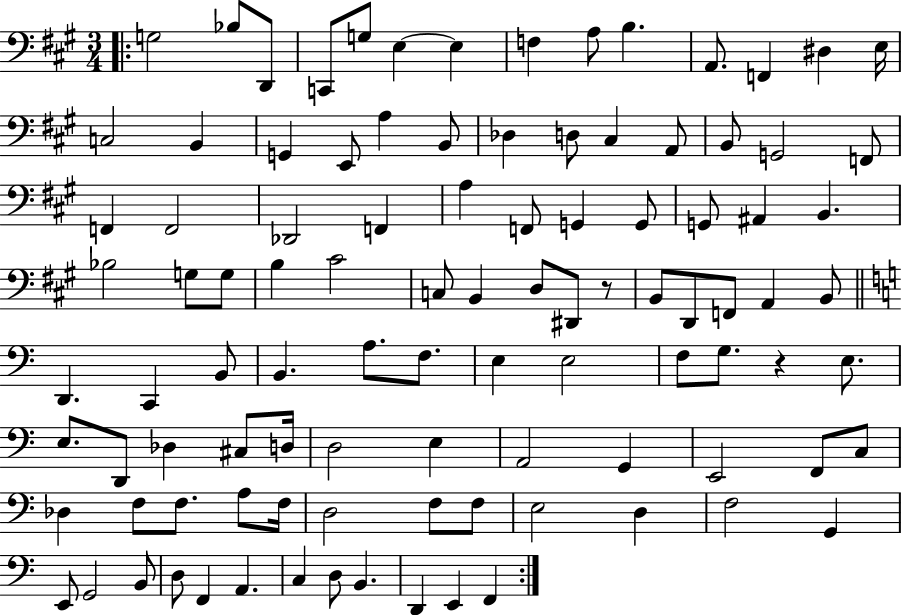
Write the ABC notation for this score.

X:1
T:
M:3/4
L:1/8
K:A clef=bass
|: =G,4 _B, D,, | =C,, =G, E,2- E,2 | =F,2 A, B,3 | A,,3/2 =F,,2 ^D,2 E,/2 |
=C,4 B,,2 | =G,,2 E,, A,2 B,, | _D,2 =D, C,2 A,, | B,, =G,,4 =F,, |
=F,,2 =F,,4 | _D,,4 =F,,2 | A,2 =F,, =G,,2 =G,, | =G,, ^A,,2 B,,3 |
_B,4 =G, =G, | B,2 C4 | =C, B,,2 D, ^D,, z | B,, D,, =F,, A,,2 B,, ||
K:Am clef=bass
D,,3 C,,2 B,, | B,,3 A,3/2 F,3/2 | E,2 E,4 | F, G,3/2 z2 E,3/2 |
E,3/2 D,, _D,2 ^C, =D,/2 | D,4 E,2 | A,,4 G,,2 | E,,4 F,, C, |
_D,2 F, F,3/2 A, F,/2 | D,4 F, F, | E,4 D,2 | F,4 G,,2 |
E,, G,,4 B,, | D, F,,2 A,,3 | C,2 D, B,,3 | D,,2 E,,2 F,,2 :|